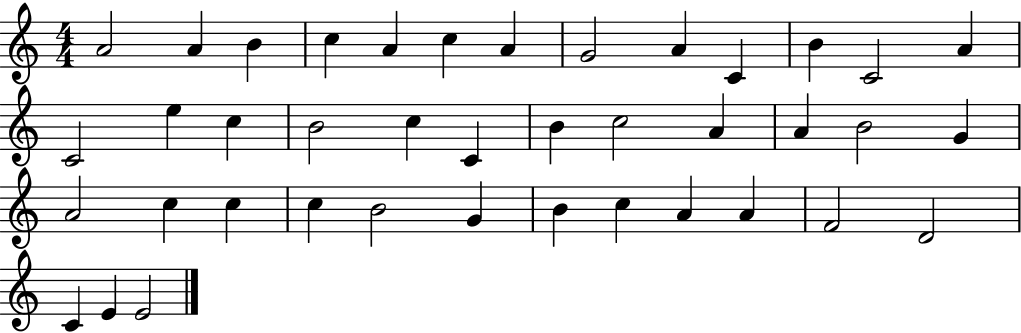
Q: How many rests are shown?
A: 0